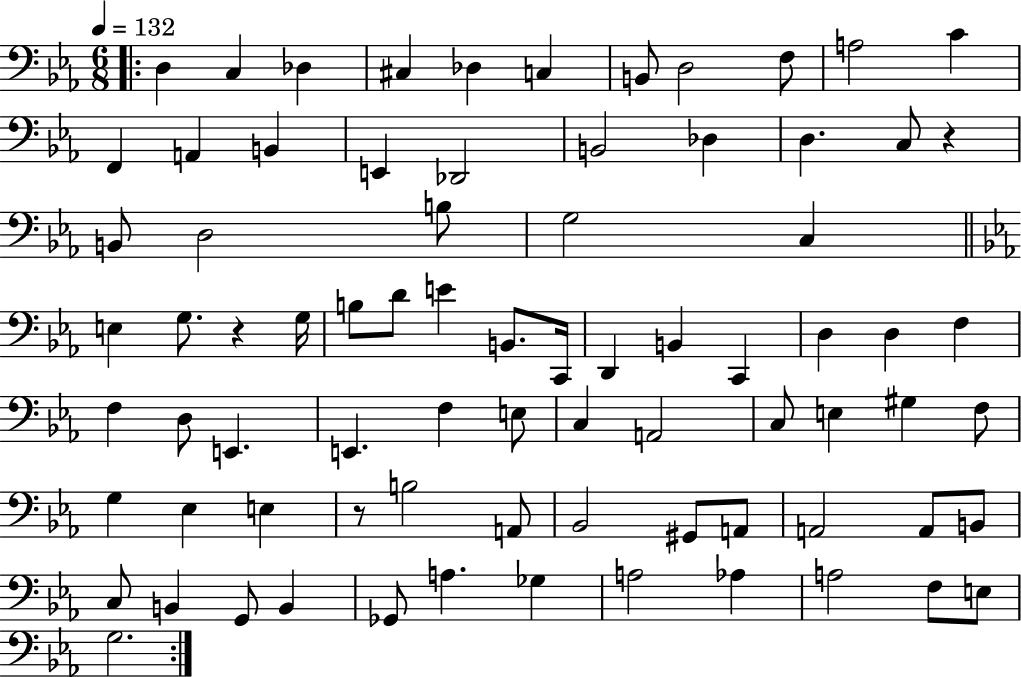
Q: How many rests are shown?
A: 3